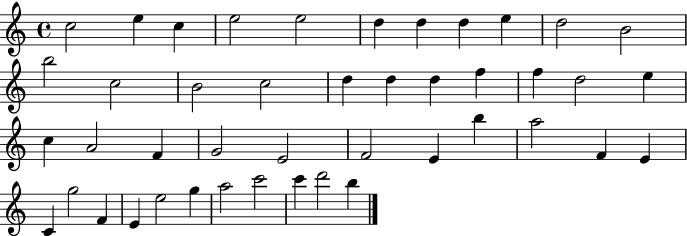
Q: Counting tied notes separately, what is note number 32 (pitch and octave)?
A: F4